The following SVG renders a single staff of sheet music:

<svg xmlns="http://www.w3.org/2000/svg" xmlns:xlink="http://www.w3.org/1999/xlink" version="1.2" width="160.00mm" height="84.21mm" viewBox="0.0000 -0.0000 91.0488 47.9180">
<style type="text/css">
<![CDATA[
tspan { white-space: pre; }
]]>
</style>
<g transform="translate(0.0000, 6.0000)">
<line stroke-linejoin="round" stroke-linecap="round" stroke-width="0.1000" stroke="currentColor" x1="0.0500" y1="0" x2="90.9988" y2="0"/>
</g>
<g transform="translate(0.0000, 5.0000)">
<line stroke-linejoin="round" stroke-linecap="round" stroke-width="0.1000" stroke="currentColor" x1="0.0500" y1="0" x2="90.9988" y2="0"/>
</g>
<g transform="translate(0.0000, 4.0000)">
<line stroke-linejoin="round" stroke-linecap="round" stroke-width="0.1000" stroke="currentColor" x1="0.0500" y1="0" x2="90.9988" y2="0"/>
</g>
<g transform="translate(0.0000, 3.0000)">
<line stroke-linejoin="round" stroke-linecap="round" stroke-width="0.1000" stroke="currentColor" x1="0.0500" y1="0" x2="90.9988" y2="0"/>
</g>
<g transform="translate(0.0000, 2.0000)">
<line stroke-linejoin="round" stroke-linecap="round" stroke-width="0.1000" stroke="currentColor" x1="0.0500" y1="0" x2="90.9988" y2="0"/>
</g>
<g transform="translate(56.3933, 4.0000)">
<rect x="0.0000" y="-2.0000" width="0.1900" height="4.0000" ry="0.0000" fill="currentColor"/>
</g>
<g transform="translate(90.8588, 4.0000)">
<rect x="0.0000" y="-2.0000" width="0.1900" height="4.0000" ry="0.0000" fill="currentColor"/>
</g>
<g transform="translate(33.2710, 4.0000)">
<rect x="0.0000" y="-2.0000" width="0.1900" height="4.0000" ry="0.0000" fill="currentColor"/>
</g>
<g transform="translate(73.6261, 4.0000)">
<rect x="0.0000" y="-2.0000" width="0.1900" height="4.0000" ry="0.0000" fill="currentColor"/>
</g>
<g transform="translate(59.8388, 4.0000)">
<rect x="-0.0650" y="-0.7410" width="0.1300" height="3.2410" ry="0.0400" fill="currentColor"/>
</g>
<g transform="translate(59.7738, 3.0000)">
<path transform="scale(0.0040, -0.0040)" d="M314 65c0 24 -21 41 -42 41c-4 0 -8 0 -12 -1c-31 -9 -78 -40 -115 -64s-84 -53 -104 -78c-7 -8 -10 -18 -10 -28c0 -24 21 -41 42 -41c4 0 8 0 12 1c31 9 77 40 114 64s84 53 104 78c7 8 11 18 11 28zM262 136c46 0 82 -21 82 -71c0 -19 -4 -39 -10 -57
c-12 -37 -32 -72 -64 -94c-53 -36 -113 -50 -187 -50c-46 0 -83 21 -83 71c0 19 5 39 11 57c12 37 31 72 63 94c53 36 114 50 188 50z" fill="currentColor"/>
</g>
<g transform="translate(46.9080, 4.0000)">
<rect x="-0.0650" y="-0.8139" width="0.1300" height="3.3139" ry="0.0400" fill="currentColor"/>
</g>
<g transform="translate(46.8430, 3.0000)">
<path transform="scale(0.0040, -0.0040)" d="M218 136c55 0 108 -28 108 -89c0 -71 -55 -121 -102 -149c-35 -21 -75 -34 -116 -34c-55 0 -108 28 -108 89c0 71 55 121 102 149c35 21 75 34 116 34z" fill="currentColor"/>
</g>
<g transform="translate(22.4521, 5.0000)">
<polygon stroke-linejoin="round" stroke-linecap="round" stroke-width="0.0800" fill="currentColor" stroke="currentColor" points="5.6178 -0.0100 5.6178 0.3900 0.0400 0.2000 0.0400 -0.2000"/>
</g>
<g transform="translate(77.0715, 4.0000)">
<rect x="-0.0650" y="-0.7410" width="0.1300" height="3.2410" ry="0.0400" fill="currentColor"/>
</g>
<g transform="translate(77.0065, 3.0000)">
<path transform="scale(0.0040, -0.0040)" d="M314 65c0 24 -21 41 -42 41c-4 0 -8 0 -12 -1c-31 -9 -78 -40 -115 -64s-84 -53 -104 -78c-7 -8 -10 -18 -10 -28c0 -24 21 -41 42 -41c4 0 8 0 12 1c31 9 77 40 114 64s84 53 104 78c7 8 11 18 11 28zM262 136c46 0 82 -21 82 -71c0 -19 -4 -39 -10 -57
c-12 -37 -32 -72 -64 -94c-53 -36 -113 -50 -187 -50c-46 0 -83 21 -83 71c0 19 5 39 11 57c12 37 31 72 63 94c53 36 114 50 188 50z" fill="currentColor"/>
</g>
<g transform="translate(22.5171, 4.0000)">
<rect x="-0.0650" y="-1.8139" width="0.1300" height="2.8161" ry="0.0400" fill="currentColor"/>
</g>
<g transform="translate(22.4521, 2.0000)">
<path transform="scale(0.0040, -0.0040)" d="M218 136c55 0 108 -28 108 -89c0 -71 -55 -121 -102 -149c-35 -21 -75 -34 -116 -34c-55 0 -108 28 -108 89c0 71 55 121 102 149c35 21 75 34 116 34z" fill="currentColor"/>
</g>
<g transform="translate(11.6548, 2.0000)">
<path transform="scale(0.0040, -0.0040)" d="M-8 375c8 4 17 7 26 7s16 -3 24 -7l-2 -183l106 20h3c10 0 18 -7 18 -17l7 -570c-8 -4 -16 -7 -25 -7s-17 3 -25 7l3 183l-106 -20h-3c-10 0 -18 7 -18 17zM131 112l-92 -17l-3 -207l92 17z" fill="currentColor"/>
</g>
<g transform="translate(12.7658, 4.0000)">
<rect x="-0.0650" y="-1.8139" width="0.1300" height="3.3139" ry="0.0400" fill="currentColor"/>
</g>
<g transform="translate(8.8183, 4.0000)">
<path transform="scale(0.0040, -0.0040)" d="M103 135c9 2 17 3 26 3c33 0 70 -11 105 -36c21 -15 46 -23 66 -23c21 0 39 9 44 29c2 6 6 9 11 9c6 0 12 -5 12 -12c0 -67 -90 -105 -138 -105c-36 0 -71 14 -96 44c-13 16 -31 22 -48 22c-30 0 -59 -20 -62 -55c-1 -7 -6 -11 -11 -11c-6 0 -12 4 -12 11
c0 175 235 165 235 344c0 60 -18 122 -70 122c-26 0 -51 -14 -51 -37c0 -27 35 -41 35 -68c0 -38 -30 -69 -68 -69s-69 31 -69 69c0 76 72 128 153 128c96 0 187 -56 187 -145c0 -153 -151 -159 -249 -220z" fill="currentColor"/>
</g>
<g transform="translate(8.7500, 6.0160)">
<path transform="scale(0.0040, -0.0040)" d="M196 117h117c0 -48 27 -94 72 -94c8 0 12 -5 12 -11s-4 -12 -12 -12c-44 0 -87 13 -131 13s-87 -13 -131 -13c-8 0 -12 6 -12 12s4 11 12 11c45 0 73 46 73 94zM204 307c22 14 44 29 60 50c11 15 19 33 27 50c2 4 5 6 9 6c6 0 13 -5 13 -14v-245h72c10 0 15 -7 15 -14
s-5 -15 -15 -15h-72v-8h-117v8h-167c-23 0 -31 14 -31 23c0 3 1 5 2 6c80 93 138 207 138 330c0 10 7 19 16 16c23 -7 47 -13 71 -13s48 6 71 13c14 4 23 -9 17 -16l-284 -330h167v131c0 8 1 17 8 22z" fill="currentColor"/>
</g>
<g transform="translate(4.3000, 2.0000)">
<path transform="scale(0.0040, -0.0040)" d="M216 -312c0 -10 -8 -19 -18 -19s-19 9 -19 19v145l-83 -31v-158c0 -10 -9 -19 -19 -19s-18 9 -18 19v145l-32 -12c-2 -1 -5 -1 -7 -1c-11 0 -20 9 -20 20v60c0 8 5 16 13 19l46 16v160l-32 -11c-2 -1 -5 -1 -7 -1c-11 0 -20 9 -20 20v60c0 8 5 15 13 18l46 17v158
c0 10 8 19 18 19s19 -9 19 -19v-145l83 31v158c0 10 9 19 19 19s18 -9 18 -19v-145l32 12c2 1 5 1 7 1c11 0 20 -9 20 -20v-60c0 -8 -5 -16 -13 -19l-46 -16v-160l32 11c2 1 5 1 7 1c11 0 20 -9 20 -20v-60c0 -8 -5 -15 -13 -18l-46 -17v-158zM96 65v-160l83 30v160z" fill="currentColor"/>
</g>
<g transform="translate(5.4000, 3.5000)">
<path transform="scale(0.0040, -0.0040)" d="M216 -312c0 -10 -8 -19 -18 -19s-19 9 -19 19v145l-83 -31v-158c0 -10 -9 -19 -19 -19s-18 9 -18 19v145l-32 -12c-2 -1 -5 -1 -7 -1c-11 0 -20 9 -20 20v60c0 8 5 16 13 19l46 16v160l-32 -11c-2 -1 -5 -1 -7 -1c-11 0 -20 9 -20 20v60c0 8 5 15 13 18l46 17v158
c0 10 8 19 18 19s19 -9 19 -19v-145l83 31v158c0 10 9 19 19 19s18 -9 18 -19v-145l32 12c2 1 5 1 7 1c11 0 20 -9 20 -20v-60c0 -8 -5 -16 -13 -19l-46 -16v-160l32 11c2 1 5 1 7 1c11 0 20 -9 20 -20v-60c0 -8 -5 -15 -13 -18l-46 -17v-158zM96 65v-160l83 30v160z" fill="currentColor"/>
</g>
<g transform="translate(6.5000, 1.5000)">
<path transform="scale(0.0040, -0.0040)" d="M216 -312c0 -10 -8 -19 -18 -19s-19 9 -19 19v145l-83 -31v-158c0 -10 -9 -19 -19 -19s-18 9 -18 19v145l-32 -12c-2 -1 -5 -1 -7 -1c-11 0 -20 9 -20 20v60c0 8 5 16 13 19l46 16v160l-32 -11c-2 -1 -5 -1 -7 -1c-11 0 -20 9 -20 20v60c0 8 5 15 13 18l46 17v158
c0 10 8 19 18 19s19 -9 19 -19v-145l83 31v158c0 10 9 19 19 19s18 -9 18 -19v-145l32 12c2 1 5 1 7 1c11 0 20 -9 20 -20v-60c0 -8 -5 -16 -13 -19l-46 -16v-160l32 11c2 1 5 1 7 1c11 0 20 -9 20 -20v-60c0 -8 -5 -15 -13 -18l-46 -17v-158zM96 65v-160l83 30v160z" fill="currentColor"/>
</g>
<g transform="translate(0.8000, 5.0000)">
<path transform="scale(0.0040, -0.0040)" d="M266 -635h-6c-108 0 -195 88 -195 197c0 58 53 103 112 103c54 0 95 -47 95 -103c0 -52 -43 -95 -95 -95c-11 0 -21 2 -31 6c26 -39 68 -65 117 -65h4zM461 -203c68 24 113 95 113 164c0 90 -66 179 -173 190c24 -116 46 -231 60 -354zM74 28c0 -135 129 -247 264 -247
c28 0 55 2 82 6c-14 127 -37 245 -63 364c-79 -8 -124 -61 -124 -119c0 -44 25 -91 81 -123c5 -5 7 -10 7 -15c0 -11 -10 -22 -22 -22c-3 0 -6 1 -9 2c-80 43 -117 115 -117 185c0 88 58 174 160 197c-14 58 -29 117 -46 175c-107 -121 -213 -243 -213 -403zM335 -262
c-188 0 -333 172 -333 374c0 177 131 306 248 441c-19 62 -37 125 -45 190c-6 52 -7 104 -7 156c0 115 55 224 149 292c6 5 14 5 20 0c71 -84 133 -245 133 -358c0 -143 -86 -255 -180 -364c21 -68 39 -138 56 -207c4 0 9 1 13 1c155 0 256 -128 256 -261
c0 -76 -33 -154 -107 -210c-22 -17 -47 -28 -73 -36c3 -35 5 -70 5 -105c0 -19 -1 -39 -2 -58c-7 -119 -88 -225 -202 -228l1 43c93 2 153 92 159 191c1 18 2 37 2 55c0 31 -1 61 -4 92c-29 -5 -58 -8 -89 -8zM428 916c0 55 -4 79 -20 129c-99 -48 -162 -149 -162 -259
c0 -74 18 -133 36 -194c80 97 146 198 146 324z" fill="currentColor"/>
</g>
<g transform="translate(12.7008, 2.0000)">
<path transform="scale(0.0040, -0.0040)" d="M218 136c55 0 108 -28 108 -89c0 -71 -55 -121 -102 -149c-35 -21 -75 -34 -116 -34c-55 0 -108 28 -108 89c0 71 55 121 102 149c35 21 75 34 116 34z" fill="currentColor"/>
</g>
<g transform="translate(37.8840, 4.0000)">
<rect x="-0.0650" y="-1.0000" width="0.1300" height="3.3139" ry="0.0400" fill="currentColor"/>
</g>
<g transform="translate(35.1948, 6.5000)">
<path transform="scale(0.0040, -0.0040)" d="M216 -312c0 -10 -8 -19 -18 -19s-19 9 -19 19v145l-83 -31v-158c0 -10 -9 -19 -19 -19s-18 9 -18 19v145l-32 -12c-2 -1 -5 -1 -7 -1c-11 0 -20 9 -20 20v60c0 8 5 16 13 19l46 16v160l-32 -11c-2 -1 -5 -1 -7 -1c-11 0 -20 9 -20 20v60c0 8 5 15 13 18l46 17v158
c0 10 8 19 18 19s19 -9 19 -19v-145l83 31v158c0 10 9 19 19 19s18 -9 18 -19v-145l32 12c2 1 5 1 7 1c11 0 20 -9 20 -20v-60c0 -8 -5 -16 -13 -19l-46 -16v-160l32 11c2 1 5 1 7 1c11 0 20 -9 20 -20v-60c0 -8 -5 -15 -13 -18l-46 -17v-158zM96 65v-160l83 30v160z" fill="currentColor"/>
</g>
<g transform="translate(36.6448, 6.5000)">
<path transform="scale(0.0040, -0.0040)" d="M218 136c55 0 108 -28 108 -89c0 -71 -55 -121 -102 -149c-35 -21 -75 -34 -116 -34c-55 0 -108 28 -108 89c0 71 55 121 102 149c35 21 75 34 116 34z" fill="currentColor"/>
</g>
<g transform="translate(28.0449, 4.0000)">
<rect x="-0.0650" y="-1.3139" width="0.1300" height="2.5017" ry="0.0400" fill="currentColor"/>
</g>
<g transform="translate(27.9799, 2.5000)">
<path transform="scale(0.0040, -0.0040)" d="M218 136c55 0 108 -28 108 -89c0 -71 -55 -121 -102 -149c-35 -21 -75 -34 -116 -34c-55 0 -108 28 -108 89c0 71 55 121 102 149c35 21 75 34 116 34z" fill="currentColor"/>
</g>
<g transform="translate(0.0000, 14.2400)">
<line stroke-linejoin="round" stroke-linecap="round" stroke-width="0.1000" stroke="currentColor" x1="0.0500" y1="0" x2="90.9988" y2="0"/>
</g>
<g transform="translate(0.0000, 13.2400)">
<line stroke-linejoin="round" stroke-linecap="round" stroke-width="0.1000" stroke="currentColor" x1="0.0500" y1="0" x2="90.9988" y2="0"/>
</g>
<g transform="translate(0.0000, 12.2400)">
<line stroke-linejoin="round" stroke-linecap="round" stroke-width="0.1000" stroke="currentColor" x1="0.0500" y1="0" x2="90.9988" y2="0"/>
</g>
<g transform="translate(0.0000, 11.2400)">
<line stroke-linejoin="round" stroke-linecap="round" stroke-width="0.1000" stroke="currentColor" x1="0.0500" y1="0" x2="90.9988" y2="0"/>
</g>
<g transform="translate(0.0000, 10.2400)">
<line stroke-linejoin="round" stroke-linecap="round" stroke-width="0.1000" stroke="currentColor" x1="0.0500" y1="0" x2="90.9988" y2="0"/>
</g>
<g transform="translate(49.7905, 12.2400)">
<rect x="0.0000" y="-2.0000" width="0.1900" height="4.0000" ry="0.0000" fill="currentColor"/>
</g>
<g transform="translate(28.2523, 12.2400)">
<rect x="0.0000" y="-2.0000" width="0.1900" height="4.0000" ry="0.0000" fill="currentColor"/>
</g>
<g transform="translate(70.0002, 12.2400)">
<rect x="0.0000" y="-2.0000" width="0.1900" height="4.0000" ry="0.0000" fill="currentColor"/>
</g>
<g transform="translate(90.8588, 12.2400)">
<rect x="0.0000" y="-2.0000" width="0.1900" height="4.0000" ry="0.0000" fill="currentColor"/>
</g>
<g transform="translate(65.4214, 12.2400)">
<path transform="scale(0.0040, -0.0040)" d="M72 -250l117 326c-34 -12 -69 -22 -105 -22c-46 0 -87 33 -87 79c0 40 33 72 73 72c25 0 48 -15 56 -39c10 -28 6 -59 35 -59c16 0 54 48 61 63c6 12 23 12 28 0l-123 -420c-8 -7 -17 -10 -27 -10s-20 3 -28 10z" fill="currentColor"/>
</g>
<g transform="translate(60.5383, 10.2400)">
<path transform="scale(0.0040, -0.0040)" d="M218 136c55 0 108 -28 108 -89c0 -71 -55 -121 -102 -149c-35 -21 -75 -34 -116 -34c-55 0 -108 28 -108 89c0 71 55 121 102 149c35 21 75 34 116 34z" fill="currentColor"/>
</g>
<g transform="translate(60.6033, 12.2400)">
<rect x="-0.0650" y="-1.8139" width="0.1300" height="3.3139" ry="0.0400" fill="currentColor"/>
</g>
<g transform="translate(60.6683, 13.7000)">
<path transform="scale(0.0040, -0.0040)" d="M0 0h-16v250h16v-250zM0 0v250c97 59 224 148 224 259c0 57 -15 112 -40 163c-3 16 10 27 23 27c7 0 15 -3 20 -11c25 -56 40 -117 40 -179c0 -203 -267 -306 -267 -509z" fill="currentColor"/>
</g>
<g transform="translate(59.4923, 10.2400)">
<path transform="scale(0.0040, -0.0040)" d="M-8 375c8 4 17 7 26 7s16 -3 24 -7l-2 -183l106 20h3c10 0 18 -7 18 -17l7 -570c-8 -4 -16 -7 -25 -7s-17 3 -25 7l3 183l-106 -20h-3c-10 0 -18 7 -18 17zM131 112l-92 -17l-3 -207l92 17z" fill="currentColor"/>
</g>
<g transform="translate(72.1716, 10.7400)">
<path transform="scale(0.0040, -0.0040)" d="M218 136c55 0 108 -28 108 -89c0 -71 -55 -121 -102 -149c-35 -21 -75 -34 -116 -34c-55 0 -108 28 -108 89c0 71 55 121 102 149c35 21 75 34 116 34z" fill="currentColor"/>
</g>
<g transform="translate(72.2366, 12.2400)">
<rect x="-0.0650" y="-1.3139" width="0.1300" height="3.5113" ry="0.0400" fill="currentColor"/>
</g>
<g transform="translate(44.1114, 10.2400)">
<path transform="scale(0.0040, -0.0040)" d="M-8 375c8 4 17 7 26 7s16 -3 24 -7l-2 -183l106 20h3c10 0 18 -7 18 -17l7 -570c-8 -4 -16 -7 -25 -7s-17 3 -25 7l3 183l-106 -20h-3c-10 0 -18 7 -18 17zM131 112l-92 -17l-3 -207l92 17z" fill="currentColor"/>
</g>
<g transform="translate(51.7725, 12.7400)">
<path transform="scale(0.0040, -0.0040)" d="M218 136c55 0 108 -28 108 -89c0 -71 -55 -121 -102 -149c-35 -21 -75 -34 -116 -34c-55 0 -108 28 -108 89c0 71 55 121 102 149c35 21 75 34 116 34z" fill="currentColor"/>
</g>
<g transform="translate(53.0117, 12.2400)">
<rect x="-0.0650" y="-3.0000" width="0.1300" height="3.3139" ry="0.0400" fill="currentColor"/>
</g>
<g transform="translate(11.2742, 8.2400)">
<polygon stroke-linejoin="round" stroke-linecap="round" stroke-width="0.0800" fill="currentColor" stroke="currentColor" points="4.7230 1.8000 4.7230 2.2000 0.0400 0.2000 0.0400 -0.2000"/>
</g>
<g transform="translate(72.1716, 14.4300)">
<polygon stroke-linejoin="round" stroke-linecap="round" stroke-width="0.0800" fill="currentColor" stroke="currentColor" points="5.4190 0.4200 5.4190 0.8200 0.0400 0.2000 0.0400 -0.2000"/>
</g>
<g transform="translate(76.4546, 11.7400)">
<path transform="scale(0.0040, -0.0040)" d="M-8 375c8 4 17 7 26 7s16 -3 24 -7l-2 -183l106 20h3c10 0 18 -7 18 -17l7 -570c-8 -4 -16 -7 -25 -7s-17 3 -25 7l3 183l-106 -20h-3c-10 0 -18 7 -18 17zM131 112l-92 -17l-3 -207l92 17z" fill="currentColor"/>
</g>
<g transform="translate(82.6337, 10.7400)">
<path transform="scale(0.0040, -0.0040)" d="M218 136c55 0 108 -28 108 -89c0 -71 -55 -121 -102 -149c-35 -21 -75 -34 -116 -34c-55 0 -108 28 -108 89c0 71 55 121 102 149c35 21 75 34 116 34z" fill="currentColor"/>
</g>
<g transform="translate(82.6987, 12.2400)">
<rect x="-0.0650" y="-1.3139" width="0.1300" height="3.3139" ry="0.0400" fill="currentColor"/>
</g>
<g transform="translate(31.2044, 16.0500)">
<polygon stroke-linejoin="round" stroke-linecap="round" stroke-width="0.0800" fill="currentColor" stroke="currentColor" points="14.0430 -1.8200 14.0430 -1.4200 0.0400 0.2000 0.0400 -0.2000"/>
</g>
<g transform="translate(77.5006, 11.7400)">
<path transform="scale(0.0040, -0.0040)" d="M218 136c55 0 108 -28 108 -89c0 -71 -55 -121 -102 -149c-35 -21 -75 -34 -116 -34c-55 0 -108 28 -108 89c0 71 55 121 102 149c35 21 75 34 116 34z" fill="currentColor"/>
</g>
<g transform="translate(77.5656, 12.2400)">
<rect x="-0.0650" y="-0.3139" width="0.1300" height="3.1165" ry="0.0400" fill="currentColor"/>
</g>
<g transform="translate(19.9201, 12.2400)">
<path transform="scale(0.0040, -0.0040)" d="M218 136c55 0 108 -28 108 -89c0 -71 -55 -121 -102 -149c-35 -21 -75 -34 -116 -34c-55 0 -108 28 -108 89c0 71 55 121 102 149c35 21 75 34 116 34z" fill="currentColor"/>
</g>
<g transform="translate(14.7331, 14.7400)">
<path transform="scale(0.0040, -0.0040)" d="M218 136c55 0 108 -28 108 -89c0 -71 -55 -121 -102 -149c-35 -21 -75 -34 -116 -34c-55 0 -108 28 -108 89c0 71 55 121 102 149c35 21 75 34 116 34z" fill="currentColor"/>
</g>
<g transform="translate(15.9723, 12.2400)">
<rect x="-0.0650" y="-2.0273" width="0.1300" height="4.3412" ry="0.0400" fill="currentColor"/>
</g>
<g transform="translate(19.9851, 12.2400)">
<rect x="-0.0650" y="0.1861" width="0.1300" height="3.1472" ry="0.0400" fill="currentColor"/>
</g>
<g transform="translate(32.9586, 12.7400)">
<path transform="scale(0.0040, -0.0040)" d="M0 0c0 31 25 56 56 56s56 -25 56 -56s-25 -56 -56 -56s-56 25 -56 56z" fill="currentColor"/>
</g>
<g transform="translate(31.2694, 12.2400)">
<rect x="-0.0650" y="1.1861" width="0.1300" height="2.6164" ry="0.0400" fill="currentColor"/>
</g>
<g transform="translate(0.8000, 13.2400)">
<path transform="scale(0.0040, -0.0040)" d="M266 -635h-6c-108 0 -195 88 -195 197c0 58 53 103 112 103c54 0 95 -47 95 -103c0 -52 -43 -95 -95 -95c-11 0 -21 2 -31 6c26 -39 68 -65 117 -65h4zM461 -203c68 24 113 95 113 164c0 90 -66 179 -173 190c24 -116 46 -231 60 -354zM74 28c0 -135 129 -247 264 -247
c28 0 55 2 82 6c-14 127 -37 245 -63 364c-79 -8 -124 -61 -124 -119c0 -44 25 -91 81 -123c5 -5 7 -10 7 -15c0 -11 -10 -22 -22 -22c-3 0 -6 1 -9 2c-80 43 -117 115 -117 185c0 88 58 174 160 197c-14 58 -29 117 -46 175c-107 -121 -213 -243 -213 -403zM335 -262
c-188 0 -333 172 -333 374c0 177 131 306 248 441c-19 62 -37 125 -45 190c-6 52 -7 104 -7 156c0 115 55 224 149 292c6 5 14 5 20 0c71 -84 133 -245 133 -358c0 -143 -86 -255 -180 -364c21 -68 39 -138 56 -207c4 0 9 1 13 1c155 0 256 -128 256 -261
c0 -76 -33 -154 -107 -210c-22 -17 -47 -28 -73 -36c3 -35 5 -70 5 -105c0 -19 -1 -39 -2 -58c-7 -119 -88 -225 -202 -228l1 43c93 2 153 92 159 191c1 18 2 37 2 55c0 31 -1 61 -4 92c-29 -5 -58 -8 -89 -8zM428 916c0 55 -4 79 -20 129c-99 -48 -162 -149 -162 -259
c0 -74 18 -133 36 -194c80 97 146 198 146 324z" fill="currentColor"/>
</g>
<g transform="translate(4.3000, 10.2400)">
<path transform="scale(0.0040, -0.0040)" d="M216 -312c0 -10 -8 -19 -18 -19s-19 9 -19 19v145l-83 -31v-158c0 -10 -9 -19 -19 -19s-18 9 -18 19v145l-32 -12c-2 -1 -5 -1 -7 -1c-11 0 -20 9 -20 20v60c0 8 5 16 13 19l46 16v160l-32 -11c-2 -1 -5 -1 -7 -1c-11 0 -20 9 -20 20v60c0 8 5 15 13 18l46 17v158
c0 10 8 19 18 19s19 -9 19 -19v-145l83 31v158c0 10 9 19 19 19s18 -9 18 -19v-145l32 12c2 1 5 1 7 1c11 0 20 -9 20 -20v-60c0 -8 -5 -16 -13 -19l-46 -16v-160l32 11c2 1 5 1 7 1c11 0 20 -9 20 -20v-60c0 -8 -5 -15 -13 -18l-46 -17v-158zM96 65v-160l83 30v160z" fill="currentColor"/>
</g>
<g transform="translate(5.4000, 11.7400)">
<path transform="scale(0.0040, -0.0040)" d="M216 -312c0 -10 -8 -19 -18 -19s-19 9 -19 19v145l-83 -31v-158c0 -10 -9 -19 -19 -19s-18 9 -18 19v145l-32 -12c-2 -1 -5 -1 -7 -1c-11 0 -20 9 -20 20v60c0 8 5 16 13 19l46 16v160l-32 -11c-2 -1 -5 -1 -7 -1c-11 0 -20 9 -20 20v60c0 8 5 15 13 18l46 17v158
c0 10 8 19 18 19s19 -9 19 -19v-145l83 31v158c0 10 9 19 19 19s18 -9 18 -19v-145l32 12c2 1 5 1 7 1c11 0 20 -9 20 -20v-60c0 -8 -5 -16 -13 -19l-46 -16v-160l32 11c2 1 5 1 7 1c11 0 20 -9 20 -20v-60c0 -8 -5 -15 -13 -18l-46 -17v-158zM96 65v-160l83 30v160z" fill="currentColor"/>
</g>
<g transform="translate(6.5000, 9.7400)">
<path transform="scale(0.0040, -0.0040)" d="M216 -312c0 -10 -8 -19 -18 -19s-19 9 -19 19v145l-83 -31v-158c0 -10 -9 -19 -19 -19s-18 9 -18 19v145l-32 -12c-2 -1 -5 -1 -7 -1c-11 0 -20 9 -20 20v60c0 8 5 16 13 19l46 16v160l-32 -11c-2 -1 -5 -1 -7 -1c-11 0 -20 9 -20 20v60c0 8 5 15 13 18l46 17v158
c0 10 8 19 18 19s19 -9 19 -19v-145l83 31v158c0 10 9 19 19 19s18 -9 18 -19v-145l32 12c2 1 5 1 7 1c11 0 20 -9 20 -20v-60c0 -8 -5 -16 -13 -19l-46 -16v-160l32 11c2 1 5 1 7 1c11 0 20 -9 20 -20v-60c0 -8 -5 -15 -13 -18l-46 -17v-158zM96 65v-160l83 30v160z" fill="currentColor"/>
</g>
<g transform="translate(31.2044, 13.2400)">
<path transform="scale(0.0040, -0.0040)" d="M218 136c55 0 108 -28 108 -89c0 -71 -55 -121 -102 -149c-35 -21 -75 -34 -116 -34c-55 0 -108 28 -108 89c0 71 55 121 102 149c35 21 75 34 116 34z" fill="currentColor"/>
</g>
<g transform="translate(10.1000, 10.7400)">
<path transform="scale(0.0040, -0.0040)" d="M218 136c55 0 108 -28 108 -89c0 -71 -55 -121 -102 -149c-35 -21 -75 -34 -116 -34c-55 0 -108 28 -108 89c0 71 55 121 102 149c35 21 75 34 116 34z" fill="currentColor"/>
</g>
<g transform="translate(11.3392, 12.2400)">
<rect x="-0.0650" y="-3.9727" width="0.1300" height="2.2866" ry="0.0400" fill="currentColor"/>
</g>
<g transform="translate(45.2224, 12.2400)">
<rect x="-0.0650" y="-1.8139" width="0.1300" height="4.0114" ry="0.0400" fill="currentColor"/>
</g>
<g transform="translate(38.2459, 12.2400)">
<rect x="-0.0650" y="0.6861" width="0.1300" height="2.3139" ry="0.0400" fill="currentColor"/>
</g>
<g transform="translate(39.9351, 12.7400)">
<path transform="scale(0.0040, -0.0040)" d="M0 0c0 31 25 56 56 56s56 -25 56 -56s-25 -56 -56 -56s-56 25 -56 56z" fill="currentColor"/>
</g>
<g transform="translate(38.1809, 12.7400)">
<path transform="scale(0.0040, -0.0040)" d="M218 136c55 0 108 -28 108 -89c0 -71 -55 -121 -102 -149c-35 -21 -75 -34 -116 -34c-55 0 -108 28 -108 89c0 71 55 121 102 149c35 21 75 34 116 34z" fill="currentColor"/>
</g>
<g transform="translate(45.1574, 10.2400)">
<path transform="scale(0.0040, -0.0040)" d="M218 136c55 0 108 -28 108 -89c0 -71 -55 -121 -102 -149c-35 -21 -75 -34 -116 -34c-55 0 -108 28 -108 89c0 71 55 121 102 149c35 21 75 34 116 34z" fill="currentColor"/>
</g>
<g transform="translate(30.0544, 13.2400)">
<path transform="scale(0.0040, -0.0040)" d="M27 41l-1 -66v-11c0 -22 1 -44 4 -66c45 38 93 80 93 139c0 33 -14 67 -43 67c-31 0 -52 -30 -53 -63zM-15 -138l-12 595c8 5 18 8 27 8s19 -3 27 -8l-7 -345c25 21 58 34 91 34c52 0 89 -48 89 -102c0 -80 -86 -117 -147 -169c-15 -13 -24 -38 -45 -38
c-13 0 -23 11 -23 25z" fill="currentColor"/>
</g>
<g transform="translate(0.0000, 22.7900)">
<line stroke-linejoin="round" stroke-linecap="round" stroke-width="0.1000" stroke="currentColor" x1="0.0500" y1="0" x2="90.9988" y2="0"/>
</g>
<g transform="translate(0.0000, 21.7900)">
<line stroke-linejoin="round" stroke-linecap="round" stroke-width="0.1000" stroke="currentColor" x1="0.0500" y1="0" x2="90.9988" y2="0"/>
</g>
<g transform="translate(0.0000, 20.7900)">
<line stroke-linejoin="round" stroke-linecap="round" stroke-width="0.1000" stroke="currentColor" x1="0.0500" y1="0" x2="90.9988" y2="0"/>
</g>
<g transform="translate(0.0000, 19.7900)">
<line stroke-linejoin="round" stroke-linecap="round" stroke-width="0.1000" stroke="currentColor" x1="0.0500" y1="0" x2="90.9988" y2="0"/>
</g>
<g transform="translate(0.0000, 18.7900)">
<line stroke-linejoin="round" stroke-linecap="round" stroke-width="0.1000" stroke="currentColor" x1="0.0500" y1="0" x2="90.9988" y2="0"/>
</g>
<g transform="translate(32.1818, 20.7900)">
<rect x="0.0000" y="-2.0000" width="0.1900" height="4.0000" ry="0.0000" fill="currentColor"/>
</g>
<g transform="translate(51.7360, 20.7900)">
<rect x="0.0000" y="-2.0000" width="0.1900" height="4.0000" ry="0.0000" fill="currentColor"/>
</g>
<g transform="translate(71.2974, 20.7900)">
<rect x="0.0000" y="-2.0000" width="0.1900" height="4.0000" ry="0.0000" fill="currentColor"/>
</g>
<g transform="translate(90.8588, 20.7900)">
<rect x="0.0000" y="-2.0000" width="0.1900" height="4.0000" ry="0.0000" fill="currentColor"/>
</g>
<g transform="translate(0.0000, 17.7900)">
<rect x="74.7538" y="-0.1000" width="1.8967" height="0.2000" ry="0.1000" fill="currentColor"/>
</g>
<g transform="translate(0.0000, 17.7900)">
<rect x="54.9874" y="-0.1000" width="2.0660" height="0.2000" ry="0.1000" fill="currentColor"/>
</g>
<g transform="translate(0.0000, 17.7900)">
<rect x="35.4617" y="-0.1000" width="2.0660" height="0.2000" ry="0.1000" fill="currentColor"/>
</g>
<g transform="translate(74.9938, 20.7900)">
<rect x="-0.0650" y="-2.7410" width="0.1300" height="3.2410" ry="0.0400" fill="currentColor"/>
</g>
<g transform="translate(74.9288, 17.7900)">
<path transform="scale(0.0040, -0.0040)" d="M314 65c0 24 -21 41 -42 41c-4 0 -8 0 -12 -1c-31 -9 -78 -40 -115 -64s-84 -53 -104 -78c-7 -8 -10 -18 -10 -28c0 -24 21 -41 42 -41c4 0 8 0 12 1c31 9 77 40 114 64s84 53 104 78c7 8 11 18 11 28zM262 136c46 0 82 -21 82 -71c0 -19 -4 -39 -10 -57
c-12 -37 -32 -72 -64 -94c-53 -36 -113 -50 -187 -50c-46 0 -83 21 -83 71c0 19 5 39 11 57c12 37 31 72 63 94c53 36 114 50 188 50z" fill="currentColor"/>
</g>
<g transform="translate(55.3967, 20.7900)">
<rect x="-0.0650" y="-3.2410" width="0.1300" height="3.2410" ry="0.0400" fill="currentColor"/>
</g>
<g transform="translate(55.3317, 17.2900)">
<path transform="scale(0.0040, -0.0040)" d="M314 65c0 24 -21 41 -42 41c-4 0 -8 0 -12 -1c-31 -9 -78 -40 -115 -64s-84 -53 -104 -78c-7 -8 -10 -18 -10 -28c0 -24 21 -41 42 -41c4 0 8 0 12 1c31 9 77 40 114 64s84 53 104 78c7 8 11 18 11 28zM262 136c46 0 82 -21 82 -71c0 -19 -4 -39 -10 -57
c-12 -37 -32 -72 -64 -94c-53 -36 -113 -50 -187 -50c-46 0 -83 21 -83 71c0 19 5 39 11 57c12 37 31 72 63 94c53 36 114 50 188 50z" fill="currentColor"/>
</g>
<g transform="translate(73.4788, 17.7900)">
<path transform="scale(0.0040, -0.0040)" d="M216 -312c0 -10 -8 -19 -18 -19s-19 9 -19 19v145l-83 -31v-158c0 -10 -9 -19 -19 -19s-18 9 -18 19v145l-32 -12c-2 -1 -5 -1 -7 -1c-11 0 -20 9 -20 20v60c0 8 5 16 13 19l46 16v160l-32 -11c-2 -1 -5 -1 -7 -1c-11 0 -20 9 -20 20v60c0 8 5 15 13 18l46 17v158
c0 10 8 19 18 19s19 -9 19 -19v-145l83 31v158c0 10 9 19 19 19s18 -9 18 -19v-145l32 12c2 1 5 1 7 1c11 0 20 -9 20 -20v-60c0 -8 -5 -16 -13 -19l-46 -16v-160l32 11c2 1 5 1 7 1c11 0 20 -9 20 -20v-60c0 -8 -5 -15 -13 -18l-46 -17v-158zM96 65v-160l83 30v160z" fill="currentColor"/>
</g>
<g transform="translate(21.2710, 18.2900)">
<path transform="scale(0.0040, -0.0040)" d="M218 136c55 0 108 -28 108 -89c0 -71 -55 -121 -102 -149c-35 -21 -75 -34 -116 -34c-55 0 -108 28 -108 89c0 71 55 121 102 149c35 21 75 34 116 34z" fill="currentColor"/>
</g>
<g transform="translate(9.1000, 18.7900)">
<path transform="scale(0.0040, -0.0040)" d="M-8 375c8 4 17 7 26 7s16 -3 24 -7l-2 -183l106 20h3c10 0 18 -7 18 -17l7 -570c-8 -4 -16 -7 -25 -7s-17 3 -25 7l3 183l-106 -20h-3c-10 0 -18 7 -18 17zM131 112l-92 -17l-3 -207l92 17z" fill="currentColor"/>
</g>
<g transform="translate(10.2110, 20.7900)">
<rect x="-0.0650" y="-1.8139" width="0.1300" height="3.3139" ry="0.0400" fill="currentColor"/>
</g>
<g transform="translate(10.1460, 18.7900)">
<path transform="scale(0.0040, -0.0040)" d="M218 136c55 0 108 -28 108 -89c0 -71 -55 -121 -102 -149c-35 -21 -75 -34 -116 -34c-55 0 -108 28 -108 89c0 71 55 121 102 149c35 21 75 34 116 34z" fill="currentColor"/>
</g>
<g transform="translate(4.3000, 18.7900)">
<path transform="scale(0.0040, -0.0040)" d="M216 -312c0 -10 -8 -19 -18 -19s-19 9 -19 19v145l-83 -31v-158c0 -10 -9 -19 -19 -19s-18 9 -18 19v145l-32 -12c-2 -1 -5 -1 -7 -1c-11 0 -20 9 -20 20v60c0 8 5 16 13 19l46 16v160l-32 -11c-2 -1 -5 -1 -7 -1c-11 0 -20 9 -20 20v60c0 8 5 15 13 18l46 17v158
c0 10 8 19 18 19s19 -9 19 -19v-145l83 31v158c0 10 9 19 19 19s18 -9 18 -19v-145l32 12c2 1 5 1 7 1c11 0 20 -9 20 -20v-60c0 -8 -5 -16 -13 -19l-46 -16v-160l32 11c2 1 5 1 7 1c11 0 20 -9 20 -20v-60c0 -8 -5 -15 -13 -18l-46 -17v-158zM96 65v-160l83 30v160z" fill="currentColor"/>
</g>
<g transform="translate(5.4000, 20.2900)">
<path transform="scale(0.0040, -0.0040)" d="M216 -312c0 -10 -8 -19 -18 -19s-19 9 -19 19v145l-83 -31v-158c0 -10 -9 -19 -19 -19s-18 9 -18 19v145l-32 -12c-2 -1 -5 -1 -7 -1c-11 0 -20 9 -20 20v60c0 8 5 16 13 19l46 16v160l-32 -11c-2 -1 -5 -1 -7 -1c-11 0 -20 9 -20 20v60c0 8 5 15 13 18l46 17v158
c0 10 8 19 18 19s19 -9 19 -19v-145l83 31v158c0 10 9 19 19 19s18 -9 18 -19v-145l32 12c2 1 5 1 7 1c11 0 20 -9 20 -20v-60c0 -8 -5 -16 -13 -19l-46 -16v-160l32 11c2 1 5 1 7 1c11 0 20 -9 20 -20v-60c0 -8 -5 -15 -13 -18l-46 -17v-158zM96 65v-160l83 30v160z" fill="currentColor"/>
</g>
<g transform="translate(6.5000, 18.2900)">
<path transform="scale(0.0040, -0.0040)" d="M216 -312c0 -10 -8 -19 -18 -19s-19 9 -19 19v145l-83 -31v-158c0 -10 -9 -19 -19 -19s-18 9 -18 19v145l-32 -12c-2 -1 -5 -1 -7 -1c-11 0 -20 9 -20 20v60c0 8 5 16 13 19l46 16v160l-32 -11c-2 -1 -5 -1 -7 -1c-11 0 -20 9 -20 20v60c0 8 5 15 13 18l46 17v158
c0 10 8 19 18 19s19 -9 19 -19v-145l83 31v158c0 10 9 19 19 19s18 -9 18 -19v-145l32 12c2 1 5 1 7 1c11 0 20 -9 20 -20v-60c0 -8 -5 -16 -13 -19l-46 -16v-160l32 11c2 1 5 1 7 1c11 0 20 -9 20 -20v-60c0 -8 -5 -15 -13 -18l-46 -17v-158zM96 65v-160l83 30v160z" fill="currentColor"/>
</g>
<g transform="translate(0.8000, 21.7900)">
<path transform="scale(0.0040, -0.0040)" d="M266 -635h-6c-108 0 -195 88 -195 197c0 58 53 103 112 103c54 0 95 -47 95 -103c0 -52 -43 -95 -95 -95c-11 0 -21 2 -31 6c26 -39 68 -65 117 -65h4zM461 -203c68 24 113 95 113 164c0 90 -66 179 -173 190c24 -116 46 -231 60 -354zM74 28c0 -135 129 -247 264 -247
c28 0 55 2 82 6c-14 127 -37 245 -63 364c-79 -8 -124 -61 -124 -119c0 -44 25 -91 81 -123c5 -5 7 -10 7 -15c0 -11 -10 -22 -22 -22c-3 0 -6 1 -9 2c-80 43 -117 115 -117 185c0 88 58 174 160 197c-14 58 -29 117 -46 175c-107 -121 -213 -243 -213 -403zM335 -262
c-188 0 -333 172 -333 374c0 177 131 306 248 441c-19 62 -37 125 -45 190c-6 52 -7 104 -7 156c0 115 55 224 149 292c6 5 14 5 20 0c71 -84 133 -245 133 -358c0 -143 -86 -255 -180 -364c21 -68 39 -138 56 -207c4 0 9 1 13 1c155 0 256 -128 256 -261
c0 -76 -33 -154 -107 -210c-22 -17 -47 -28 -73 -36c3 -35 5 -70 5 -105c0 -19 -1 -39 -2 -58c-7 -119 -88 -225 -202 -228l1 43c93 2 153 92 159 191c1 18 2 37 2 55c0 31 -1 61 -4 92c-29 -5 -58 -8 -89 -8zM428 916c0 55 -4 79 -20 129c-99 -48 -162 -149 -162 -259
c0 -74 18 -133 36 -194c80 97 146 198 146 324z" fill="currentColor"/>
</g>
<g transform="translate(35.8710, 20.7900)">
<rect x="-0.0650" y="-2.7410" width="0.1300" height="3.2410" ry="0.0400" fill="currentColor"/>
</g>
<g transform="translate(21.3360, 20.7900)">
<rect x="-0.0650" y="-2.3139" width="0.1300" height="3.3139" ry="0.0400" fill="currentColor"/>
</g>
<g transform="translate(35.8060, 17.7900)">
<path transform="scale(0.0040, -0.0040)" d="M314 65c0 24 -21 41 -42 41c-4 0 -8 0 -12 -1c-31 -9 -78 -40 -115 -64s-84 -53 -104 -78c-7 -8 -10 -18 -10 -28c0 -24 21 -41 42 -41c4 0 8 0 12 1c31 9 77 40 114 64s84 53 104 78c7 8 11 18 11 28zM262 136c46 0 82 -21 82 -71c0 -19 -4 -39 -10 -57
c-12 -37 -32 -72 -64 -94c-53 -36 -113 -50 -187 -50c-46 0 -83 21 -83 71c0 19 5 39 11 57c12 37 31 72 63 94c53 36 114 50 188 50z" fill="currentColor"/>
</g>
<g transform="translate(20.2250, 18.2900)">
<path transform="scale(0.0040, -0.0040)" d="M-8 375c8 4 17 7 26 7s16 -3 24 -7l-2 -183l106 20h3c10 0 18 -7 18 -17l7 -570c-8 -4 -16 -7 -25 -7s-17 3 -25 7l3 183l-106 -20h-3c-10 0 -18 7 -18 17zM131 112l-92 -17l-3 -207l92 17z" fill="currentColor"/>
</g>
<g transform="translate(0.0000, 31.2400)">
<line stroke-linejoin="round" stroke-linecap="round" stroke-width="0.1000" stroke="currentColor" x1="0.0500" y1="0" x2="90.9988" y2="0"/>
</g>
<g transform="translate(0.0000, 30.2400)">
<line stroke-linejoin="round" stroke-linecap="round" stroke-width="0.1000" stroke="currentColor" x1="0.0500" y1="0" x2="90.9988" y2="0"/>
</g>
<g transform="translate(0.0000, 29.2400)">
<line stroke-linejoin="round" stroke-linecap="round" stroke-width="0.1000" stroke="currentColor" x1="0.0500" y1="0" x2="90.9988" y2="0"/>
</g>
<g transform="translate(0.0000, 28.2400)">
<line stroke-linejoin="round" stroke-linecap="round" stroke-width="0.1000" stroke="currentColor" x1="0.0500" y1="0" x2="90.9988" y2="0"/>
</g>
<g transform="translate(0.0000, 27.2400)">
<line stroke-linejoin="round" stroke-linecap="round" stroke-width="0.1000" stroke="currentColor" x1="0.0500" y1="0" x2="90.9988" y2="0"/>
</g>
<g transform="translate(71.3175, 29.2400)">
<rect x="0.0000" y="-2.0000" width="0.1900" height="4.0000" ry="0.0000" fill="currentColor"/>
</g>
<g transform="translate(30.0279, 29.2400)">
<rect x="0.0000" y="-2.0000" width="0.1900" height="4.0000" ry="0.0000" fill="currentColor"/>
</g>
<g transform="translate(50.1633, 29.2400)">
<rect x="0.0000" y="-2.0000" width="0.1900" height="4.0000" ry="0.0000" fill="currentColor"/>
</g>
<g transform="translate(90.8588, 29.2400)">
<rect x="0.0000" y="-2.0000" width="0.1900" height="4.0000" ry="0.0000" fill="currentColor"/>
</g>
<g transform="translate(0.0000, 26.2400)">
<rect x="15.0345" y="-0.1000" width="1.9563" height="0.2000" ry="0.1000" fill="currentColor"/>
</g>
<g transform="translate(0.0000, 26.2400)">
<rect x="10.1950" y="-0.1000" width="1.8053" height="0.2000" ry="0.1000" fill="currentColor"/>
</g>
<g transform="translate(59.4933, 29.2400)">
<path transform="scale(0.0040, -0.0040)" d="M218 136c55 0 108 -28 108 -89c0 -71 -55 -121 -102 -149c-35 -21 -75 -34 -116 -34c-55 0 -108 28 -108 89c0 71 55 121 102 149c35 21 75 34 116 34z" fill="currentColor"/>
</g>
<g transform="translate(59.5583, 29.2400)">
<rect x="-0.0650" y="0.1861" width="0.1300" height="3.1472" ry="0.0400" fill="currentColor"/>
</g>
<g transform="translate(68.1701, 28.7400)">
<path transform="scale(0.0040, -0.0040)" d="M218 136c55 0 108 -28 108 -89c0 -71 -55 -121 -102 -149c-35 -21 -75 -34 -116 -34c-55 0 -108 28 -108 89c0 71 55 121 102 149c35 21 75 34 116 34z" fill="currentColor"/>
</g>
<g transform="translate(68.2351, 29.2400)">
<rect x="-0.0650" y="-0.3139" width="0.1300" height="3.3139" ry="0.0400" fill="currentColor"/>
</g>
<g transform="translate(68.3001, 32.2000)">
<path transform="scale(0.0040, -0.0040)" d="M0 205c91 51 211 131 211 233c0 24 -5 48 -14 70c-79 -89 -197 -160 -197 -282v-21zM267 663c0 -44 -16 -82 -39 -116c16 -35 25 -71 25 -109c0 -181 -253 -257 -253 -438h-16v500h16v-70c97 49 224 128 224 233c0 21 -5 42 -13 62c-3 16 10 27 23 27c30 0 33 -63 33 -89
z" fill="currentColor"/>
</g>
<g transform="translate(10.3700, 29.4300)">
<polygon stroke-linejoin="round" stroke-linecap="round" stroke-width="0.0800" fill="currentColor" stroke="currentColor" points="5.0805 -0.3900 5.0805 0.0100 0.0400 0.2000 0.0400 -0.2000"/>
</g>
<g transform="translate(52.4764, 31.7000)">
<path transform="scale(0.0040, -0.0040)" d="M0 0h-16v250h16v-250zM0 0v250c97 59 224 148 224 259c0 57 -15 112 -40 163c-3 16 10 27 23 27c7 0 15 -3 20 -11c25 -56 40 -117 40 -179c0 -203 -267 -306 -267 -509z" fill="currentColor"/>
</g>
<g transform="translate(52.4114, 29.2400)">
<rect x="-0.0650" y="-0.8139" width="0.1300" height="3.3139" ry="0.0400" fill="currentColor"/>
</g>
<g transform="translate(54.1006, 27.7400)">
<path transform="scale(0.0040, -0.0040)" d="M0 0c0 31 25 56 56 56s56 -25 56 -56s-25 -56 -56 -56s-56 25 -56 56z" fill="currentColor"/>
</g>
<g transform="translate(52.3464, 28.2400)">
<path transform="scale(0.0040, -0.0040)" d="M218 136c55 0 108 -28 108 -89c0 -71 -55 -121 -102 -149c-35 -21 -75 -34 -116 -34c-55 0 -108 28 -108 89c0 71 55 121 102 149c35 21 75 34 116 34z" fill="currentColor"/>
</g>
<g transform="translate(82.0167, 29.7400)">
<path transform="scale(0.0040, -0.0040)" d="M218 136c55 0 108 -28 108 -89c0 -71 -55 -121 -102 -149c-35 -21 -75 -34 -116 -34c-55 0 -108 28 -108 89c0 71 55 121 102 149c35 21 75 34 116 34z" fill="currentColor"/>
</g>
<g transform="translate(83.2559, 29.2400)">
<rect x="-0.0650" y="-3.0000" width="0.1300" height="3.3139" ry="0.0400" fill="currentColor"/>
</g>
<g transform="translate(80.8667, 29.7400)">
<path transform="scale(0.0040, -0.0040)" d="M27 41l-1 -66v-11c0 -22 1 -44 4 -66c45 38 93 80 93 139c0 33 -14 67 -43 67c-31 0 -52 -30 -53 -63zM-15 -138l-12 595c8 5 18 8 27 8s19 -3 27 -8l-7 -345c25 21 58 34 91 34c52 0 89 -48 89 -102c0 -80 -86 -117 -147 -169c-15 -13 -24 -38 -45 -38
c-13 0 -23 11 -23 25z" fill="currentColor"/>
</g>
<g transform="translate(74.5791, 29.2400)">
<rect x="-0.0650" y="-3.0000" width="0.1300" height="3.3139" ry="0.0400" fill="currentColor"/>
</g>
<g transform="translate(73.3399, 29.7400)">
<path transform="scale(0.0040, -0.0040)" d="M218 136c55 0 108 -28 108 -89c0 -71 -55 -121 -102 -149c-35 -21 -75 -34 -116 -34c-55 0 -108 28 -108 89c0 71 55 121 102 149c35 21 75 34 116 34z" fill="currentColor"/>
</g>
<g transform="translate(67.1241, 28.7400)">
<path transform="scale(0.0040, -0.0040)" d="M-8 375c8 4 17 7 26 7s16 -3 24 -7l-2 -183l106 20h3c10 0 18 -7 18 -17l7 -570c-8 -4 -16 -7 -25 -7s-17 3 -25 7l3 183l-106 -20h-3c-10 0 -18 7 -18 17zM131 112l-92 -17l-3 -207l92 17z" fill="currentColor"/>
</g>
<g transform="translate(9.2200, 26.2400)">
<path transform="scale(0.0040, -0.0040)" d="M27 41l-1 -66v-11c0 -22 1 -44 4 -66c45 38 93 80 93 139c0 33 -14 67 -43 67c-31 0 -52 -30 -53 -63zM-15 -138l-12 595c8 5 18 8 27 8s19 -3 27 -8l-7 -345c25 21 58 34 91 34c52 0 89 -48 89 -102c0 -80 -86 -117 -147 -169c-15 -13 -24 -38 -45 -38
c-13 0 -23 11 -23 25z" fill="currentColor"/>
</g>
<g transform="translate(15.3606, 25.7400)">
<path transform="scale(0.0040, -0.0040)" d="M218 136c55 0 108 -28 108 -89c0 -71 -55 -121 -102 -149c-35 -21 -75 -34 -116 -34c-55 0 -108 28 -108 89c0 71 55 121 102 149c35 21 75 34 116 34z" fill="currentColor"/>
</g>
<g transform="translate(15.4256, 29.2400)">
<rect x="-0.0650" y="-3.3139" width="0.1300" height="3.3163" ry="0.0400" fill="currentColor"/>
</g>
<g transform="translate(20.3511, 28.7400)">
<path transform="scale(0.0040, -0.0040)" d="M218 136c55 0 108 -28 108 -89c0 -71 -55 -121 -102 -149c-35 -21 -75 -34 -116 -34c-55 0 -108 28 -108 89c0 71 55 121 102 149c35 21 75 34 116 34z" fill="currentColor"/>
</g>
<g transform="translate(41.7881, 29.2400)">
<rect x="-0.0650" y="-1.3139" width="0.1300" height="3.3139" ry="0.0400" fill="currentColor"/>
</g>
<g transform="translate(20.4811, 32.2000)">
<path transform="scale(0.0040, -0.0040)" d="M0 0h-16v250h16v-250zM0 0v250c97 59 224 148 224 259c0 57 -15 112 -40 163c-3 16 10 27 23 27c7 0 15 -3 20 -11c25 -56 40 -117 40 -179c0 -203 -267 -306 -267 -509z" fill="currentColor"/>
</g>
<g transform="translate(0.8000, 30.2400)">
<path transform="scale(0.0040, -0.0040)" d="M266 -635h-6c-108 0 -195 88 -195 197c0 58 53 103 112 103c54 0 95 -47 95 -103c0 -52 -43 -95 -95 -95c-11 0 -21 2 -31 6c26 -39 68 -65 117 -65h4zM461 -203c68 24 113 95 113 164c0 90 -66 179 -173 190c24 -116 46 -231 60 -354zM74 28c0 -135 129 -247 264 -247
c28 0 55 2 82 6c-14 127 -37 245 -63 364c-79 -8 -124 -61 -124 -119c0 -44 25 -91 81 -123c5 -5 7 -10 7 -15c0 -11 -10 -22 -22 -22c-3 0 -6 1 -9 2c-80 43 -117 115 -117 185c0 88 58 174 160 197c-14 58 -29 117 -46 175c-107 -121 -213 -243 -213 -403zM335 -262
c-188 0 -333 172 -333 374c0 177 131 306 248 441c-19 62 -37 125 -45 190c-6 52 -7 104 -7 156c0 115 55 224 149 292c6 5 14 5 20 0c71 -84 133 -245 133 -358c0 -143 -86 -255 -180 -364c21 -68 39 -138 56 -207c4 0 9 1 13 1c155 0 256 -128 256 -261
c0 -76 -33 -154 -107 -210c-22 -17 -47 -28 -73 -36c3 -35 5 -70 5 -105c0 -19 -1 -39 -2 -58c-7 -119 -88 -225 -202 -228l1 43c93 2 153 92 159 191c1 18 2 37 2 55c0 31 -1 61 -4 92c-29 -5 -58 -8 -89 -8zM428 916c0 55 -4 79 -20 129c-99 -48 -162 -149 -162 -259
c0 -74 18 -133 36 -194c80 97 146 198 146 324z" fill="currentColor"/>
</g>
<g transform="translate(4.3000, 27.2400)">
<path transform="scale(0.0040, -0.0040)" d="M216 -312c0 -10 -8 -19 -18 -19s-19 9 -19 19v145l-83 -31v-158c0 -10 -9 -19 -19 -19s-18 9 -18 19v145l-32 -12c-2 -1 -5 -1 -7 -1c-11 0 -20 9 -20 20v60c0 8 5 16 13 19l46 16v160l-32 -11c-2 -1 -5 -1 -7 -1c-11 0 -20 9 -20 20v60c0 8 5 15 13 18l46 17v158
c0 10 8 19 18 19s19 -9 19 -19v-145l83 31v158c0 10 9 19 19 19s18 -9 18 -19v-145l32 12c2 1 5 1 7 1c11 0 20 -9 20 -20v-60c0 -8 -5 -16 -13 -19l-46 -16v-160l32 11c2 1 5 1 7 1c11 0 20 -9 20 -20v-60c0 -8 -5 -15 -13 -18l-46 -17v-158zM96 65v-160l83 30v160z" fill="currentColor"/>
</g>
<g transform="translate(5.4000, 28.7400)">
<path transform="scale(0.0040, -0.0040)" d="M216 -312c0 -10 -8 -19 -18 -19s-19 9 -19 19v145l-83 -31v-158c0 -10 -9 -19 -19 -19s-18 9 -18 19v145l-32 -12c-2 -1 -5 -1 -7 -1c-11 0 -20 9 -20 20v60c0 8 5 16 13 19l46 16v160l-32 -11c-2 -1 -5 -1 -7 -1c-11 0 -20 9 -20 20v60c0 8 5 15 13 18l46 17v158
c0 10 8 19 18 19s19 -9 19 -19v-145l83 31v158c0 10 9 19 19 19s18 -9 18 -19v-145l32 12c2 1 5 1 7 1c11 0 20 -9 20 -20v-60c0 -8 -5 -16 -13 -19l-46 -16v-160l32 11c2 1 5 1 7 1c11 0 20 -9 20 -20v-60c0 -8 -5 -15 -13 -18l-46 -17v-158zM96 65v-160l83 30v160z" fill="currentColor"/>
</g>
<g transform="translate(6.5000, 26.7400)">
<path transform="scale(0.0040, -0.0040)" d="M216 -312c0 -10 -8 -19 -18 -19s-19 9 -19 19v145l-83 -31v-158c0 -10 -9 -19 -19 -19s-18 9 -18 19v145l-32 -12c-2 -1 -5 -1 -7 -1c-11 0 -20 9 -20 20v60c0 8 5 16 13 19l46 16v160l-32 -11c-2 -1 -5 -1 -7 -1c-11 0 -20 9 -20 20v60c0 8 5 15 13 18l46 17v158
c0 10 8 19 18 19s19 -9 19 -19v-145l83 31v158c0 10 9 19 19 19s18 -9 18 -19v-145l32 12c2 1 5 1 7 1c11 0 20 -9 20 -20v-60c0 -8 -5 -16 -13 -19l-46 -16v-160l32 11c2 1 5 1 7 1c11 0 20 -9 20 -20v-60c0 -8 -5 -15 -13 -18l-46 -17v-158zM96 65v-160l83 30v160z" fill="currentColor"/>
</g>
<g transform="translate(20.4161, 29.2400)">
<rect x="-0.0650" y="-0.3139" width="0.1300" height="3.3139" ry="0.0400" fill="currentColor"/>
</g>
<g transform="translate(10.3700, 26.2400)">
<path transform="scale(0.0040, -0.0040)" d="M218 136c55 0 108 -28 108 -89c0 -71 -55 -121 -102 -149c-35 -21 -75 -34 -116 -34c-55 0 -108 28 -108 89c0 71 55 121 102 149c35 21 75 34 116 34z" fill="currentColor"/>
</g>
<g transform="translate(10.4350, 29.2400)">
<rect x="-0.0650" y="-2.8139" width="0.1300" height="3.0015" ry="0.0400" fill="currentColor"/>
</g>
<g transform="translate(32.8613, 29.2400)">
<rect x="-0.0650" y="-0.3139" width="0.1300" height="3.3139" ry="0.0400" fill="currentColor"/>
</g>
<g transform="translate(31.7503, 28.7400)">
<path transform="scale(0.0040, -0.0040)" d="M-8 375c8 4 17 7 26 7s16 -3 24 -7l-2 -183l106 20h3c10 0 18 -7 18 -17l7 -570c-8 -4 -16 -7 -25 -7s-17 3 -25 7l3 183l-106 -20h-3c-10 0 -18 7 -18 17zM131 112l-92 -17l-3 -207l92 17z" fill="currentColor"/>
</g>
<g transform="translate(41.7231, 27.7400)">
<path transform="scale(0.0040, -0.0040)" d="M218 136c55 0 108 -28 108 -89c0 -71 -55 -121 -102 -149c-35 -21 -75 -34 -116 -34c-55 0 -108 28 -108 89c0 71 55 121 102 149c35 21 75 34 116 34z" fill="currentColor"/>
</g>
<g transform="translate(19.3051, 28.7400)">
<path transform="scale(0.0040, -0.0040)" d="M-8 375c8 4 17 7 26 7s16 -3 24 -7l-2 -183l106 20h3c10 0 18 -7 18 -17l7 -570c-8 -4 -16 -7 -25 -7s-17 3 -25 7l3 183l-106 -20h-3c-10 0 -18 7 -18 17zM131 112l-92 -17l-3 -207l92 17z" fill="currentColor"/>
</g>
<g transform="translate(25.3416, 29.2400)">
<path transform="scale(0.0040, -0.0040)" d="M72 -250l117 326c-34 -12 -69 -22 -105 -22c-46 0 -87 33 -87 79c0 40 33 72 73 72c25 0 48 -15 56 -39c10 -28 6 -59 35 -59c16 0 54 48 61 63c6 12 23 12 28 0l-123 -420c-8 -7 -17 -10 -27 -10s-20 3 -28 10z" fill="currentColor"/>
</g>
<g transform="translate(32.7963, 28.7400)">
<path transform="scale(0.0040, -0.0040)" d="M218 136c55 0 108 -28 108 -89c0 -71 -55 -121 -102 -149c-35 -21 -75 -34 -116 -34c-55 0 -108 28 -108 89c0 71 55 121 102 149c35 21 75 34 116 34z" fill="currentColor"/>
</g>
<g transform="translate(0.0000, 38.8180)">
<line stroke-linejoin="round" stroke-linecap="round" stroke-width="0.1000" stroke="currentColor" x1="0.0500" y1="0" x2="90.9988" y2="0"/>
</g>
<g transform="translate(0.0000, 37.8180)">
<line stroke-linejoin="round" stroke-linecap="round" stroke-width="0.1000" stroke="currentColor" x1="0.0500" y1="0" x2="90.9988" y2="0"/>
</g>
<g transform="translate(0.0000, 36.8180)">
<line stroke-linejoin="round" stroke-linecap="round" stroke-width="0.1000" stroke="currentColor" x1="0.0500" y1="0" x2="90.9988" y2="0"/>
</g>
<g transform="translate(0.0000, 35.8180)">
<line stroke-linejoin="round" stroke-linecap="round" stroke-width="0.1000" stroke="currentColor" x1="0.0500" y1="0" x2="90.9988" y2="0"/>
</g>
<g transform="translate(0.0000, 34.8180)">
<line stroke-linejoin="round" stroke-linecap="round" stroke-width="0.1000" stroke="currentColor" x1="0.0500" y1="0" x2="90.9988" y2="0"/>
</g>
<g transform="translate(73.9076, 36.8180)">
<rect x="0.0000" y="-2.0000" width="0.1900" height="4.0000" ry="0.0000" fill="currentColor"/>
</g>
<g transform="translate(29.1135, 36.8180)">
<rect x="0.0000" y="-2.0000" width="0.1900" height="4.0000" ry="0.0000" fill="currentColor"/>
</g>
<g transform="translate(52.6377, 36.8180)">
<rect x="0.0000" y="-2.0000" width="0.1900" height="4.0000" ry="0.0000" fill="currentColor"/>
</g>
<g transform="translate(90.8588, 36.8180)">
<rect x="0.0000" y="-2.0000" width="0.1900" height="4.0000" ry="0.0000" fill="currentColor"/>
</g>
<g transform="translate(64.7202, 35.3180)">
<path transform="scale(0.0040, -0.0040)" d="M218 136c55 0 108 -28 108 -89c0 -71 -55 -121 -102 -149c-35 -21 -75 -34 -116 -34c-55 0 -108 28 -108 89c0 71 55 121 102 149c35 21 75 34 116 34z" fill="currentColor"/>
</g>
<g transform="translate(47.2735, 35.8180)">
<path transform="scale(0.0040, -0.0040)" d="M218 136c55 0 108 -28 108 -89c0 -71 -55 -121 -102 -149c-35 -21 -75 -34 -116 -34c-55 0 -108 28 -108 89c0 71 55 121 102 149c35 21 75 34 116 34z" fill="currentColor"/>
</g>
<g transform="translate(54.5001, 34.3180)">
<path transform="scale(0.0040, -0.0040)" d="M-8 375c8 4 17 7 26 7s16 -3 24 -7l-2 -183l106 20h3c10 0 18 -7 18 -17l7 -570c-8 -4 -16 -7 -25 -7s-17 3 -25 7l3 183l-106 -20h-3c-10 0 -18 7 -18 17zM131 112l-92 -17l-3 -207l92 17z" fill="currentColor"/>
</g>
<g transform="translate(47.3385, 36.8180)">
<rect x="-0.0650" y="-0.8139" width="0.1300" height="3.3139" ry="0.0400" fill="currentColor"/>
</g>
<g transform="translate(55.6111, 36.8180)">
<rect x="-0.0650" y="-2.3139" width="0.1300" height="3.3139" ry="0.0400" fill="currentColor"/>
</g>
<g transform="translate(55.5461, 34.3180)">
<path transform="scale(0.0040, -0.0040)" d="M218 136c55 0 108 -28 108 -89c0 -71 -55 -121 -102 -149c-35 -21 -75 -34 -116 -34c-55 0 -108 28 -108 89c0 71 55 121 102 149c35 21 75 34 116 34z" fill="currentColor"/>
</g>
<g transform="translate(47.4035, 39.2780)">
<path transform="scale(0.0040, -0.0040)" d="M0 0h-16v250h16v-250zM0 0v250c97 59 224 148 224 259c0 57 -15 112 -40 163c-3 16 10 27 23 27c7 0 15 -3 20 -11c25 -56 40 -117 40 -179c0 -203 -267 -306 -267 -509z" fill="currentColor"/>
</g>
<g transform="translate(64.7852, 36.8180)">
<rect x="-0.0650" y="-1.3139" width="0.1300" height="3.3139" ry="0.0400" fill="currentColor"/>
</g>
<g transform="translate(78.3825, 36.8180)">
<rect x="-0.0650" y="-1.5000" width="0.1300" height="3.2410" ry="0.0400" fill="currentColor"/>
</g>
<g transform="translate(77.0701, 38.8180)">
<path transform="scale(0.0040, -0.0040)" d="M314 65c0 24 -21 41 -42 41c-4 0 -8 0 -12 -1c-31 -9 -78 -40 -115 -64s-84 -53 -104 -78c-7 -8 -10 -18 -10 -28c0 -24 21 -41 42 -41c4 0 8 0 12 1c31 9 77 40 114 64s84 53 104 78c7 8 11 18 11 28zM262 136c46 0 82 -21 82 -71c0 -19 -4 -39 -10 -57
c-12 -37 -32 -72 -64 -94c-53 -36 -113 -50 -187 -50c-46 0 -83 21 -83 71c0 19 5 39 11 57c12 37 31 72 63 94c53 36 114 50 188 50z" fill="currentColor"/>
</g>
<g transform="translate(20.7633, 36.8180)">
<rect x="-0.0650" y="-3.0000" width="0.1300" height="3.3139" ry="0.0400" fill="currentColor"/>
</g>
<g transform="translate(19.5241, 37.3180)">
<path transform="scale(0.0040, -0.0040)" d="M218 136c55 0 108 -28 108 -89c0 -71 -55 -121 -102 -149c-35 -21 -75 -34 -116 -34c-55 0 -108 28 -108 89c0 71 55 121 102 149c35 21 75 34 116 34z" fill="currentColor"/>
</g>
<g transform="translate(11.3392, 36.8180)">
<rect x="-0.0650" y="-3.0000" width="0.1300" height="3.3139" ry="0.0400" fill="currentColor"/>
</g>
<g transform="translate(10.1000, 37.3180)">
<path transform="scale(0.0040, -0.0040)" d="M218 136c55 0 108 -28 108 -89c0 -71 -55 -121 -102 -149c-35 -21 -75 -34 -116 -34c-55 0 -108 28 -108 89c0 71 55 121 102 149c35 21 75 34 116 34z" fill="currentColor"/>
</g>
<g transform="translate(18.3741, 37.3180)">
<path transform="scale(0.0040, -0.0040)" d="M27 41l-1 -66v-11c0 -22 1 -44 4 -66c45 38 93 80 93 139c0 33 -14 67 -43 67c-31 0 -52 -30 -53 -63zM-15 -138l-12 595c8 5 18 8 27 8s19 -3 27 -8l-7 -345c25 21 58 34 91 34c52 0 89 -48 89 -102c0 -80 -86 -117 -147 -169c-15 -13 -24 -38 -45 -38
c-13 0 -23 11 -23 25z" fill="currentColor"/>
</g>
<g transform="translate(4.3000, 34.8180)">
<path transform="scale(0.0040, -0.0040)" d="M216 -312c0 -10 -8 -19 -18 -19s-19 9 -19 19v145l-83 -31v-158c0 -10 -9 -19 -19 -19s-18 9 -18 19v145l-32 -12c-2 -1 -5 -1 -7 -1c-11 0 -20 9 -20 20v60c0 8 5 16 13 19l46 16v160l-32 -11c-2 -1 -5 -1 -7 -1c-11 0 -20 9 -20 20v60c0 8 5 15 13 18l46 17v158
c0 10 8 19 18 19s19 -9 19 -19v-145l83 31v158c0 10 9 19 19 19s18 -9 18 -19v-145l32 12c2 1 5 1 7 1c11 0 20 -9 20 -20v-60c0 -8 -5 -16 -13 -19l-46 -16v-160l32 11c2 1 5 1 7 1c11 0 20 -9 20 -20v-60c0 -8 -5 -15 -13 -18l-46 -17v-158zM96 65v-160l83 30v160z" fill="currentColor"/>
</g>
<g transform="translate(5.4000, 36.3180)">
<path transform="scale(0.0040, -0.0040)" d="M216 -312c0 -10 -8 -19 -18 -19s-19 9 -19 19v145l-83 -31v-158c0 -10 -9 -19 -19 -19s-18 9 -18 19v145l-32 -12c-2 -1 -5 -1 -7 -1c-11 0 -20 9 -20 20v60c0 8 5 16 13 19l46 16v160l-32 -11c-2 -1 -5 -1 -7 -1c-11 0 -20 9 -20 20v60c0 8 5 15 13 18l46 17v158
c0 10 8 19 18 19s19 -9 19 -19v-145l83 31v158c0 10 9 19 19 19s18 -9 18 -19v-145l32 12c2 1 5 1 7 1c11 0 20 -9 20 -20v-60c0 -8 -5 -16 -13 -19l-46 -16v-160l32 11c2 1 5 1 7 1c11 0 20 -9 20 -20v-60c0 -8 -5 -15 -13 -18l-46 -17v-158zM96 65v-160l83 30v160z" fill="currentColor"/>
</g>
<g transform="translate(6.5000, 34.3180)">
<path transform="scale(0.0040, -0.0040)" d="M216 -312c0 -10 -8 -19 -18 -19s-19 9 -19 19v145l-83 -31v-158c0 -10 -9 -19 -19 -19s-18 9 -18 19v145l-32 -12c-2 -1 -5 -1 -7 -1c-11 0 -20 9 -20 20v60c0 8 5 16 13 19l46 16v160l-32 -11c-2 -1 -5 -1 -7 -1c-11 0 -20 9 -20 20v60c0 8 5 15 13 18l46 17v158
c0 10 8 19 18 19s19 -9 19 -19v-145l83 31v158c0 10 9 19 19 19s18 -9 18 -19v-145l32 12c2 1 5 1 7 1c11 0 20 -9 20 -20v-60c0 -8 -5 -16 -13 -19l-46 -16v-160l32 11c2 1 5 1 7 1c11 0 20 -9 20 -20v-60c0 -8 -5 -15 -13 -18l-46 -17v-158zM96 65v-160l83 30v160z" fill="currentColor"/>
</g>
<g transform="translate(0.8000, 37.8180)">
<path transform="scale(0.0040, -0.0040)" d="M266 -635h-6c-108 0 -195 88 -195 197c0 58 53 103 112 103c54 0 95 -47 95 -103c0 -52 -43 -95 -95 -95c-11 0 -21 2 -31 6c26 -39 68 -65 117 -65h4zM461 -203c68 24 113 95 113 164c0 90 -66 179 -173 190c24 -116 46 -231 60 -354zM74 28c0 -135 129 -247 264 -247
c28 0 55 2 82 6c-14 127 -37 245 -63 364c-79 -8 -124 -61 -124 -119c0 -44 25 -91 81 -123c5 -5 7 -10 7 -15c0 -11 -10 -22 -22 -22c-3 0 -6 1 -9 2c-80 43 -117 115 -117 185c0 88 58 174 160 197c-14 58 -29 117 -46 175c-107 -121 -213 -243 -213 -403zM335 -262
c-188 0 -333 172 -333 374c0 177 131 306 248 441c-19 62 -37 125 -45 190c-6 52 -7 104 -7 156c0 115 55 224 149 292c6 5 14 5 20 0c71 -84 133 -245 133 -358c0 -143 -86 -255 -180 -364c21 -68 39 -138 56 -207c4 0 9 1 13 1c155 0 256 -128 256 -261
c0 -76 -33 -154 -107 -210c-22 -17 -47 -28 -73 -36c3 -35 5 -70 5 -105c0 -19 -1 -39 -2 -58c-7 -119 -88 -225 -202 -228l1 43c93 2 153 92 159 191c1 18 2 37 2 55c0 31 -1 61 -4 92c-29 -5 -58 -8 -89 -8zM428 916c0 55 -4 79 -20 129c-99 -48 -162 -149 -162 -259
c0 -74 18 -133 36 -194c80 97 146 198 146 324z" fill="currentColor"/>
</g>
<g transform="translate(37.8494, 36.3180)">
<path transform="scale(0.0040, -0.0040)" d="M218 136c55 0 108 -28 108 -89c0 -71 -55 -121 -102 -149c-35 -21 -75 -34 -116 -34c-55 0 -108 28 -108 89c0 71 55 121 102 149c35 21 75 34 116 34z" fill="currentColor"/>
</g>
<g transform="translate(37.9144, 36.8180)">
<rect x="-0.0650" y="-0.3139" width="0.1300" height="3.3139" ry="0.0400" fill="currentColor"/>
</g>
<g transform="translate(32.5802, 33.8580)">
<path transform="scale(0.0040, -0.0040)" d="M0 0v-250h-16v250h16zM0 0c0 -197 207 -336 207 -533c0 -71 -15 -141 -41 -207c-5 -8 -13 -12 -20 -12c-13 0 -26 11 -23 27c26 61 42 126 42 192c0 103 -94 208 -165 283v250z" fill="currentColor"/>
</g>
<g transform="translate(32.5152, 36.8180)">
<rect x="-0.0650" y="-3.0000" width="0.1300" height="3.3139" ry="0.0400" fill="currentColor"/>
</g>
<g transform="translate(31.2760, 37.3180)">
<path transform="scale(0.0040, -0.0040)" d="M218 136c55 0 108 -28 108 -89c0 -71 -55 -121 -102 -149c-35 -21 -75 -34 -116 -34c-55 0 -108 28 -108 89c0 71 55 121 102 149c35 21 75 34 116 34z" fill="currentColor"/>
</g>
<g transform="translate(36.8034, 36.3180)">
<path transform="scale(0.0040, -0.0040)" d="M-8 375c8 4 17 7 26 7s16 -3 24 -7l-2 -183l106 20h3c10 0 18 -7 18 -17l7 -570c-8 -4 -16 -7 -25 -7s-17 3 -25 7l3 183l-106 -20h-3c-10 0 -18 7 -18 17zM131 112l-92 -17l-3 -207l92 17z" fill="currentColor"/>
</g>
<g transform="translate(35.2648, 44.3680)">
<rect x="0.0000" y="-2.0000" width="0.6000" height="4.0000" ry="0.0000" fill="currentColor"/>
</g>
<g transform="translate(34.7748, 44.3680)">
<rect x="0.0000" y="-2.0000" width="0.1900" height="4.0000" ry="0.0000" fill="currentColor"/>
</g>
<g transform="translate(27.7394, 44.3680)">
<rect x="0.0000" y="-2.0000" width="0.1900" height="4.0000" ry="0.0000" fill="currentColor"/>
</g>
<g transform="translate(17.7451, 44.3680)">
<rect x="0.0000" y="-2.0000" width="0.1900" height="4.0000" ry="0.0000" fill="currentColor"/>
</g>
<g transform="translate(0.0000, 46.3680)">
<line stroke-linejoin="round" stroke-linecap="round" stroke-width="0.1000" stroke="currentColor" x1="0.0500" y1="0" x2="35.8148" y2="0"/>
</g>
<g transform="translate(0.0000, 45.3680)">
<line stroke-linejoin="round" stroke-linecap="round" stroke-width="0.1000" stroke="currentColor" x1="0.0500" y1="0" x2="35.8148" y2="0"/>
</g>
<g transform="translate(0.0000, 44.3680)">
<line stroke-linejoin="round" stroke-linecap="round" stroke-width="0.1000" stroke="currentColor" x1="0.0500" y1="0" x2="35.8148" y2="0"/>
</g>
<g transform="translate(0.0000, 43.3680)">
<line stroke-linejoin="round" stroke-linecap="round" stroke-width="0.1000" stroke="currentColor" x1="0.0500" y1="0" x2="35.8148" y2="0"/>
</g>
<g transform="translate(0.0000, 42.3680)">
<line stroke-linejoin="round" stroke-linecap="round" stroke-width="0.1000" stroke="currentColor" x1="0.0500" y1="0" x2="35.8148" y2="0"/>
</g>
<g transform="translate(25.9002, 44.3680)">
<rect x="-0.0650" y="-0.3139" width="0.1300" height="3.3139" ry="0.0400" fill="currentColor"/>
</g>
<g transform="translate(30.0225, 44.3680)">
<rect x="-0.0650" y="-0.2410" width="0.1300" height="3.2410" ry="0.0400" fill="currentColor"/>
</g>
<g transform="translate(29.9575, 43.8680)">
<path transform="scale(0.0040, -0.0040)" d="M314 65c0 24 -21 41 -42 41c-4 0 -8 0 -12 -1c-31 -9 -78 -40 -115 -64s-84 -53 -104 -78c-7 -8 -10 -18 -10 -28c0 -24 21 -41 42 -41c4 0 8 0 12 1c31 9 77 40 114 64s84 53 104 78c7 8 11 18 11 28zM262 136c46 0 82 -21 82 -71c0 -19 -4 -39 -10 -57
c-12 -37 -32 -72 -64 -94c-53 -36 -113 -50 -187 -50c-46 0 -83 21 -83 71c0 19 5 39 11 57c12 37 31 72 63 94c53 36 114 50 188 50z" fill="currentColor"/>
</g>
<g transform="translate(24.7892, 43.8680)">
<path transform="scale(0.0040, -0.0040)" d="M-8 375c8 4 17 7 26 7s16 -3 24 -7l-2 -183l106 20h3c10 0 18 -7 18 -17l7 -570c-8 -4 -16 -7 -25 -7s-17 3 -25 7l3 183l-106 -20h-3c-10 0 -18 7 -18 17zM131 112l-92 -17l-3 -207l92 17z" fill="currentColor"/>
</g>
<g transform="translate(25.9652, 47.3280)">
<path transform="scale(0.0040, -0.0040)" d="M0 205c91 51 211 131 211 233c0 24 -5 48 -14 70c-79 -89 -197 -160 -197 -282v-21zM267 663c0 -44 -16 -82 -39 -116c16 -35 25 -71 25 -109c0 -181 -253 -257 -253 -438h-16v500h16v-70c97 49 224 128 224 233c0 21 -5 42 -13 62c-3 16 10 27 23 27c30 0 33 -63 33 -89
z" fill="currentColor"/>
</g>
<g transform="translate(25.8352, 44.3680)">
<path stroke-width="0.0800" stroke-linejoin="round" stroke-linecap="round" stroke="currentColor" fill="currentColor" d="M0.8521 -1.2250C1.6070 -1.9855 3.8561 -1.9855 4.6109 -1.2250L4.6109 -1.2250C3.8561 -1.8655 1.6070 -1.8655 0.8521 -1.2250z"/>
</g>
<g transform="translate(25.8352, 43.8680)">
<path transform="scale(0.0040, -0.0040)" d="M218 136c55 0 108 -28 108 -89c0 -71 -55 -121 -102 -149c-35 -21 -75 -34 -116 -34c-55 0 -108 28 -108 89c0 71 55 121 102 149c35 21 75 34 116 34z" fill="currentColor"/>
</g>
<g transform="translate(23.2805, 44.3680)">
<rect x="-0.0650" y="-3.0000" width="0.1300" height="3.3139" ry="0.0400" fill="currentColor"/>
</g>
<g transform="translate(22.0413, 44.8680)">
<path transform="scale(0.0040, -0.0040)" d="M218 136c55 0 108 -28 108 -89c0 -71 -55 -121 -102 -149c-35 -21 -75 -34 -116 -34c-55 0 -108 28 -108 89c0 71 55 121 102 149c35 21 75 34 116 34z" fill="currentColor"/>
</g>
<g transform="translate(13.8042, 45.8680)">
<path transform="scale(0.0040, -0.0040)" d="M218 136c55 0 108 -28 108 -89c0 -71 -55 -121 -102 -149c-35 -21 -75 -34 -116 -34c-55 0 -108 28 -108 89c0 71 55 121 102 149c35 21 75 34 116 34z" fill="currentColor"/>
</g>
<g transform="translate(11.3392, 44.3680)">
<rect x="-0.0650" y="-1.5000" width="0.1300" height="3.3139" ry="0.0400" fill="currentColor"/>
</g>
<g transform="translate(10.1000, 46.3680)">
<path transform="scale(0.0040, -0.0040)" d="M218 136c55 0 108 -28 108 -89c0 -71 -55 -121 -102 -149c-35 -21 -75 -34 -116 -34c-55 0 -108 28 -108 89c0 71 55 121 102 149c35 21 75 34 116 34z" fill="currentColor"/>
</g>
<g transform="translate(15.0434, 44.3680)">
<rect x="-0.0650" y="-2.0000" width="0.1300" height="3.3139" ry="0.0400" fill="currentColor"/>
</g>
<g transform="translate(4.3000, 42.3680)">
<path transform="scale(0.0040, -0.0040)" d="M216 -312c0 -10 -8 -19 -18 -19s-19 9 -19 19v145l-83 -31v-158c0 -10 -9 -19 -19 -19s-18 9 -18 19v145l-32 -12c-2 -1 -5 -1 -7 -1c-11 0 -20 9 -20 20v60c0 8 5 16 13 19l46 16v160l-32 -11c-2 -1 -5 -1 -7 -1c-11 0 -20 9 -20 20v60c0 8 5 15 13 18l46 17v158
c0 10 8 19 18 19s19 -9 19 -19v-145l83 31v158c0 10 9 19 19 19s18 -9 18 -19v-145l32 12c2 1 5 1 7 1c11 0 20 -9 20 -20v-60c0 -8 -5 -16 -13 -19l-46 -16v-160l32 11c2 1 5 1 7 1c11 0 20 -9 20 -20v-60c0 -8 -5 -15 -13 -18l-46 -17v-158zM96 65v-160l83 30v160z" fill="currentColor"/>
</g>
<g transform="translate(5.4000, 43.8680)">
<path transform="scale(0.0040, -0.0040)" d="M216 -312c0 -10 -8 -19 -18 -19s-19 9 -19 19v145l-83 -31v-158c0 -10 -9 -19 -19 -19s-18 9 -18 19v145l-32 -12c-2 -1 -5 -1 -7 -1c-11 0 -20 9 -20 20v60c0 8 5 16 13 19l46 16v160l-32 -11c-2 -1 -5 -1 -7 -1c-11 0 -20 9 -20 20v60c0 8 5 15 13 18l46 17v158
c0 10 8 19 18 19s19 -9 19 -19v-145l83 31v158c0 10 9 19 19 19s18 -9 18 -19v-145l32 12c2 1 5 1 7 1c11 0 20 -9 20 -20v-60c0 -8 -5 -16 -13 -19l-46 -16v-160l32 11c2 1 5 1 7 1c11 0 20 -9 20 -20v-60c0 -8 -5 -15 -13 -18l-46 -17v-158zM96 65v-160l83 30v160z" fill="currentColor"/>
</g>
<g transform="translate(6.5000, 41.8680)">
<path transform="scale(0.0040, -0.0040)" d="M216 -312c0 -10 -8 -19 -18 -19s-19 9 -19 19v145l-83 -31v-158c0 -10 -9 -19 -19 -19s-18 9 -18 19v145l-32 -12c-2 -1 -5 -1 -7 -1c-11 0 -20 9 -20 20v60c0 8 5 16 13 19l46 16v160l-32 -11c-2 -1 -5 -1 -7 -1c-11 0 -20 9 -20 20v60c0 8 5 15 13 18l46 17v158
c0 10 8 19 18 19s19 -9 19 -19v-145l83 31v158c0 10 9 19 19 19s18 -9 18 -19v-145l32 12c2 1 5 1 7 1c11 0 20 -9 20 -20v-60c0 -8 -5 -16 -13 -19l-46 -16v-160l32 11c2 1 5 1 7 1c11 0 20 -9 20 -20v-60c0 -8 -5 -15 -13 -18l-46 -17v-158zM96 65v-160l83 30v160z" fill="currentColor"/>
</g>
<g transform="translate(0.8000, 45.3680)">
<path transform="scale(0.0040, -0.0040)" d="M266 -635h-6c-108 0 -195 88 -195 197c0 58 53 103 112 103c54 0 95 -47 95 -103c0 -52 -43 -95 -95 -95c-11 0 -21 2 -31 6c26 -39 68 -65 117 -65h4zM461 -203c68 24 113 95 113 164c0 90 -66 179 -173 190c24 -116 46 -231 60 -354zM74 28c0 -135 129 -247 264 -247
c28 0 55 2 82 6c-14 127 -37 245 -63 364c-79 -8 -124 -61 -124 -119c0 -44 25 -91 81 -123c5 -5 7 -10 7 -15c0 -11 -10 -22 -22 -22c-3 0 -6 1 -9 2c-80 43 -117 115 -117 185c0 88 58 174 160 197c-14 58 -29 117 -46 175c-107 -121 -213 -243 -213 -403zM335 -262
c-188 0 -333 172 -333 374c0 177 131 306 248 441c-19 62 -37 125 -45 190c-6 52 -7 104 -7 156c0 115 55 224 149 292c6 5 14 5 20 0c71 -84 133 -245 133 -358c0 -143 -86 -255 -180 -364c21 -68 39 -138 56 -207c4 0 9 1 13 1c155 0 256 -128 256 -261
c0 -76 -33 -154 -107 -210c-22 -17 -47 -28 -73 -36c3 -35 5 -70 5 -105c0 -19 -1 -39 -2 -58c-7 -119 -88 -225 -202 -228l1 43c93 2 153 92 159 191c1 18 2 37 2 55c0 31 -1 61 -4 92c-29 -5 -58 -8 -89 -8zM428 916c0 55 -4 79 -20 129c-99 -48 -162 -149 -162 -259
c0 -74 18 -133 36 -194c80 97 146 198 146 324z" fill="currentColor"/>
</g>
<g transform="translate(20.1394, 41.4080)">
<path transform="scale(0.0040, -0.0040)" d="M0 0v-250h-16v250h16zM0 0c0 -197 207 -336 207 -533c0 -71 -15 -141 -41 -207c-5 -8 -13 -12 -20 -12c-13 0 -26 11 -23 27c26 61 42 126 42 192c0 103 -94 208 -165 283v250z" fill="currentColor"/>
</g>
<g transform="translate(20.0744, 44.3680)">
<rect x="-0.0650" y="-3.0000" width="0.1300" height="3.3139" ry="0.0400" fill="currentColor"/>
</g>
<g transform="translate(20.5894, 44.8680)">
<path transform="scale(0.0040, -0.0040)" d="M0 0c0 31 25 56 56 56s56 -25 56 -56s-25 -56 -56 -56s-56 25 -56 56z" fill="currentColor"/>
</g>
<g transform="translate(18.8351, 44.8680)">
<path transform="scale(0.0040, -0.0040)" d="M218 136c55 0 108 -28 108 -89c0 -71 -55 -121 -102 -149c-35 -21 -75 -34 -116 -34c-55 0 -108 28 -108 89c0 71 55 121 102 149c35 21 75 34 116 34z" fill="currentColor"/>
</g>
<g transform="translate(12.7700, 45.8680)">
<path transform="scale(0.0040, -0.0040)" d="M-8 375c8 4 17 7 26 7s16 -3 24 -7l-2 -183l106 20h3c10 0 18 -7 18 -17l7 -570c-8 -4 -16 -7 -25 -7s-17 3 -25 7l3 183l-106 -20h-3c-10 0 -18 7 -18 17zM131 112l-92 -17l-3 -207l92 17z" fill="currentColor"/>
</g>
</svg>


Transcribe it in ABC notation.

X:1
T:
M:2/4
L:1/8
K:A
=f2 =f e | ^D2 =d2 | d4 | d4 |
e D B2 | _G3/2 A3/2 =f | A2 =f z | e =c e2 |
=f2 =g2 | a4 | b4 | ^a4 |
_a b =c z | =c2 e2 | d3/2 B2 =c/2 | A2 _A2 |
A2 _A2 | A =c2 d | =g2 e2 | E4 |
E2 =F2 | A3/2 A2 =c/2- | =c4 |]